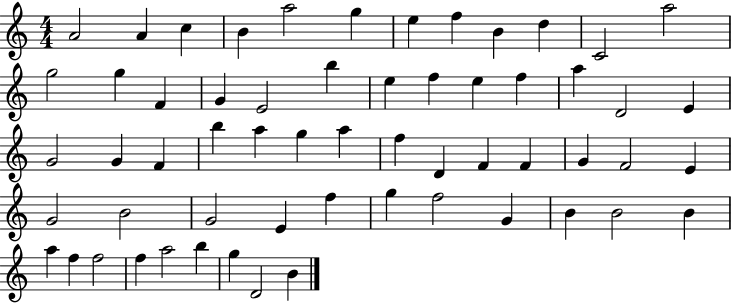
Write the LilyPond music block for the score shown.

{
  \clef treble
  \numericTimeSignature
  \time 4/4
  \key c \major
  a'2 a'4 c''4 | b'4 a''2 g''4 | e''4 f''4 b'4 d''4 | c'2 a''2 | \break g''2 g''4 f'4 | g'4 e'2 b''4 | e''4 f''4 e''4 f''4 | a''4 d'2 e'4 | \break g'2 g'4 f'4 | b''4 a''4 g''4 a''4 | f''4 d'4 f'4 f'4 | g'4 f'2 e'4 | \break g'2 b'2 | g'2 e'4 f''4 | g''4 f''2 g'4 | b'4 b'2 b'4 | \break a''4 f''4 f''2 | f''4 a''2 b''4 | g''4 d'2 b'4 | \bar "|."
}